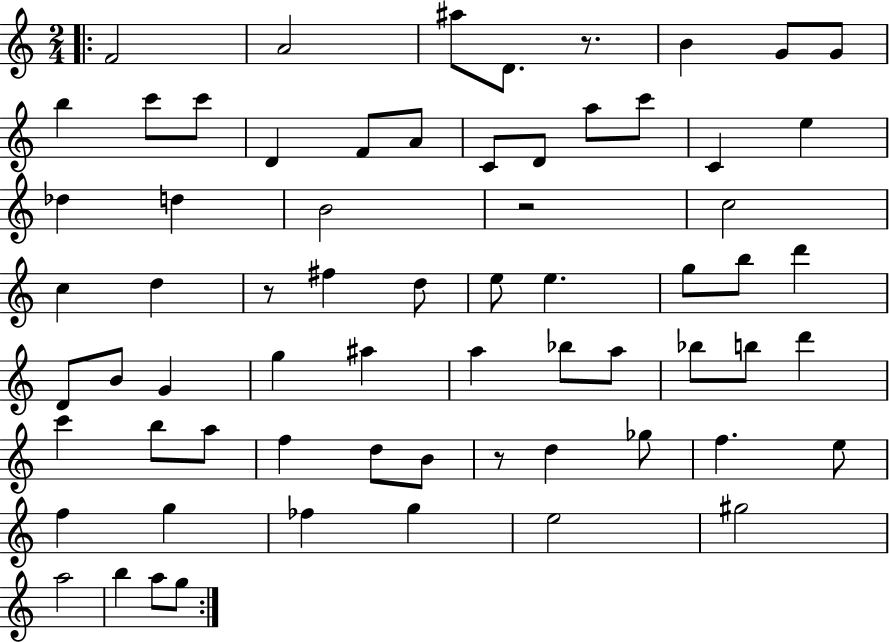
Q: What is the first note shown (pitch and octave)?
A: F4